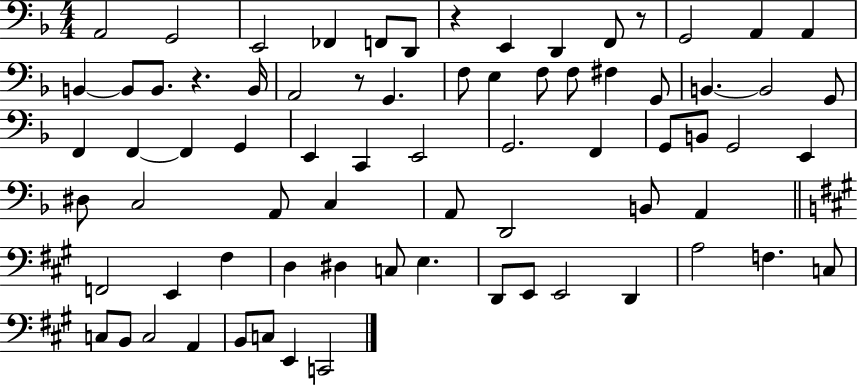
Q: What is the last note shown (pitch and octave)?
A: C2